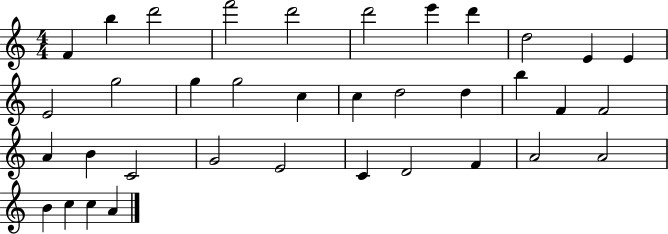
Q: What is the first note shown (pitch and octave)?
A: F4